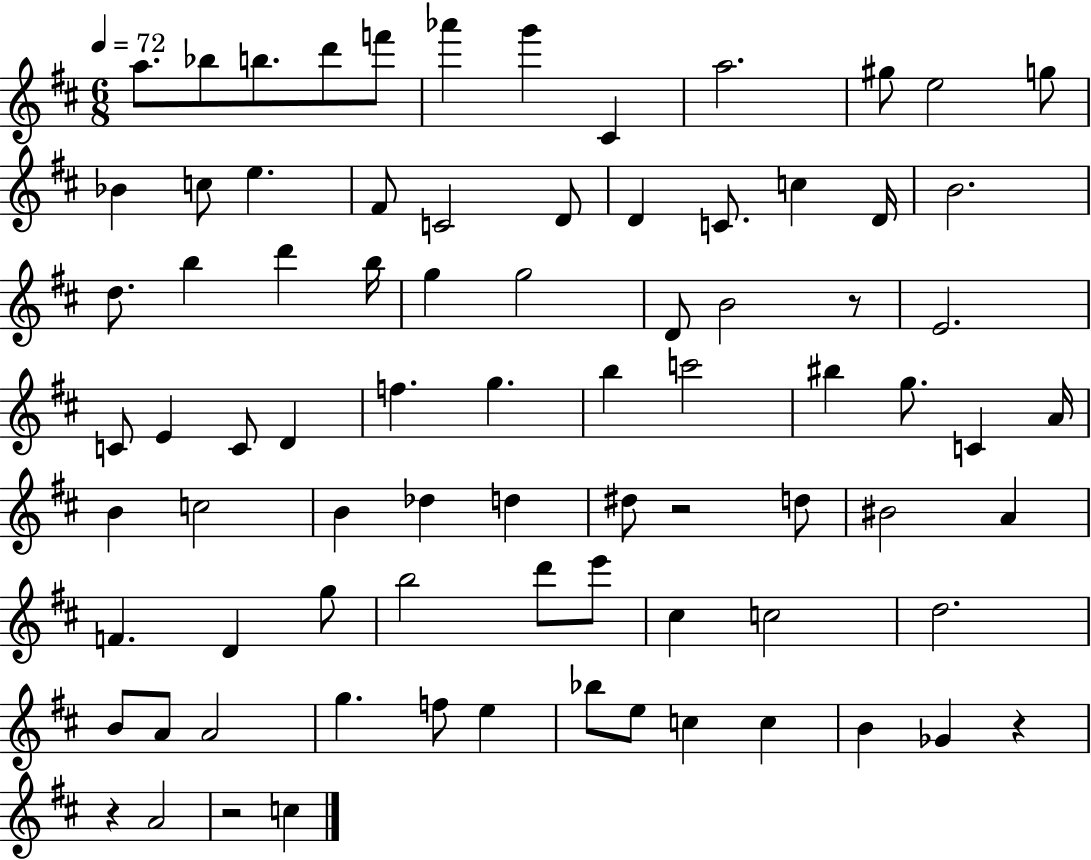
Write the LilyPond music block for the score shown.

{
  \clef treble
  \numericTimeSignature
  \time 6/8
  \key d \major
  \tempo 4 = 72
  a''8. bes''8 b''8. d'''8 f'''8 | aes'''4 g'''4 cis'4 | a''2. | gis''8 e''2 g''8 | \break bes'4 c''8 e''4. | fis'8 c'2 d'8 | d'4 c'8. c''4 d'16 | b'2. | \break d''8. b''4 d'''4 b''16 | g''4 g''2 | d'8 b'2 r8 | e'2. | \break c'8 e'4 c'8 d'4 | f''4. g''4. | b''4 c'''2 | bis''4 g''8. c'4 a'16 | \break b'4 c''2 | b'4 des''4 d''4 | dis''8 r2 d''8 | bis'2 a'4 | \break f'4. d'4 g''8 | b''2 d'''8 e'''8 | cis''4 c''2 | d''2. | \break b'8 a'8 a'2 | g''4. f''8 e''4 | bes''8 e''8 c''4 c''4 | b'4 ges'4 r4 | \break r4 a'2 | r2 c''4 | \bar "|."
}